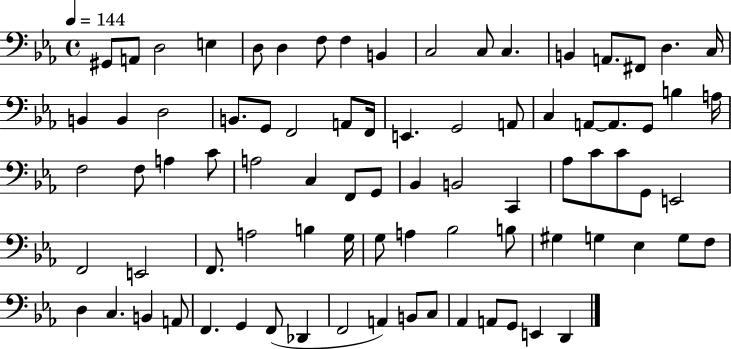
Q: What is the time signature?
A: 4/4